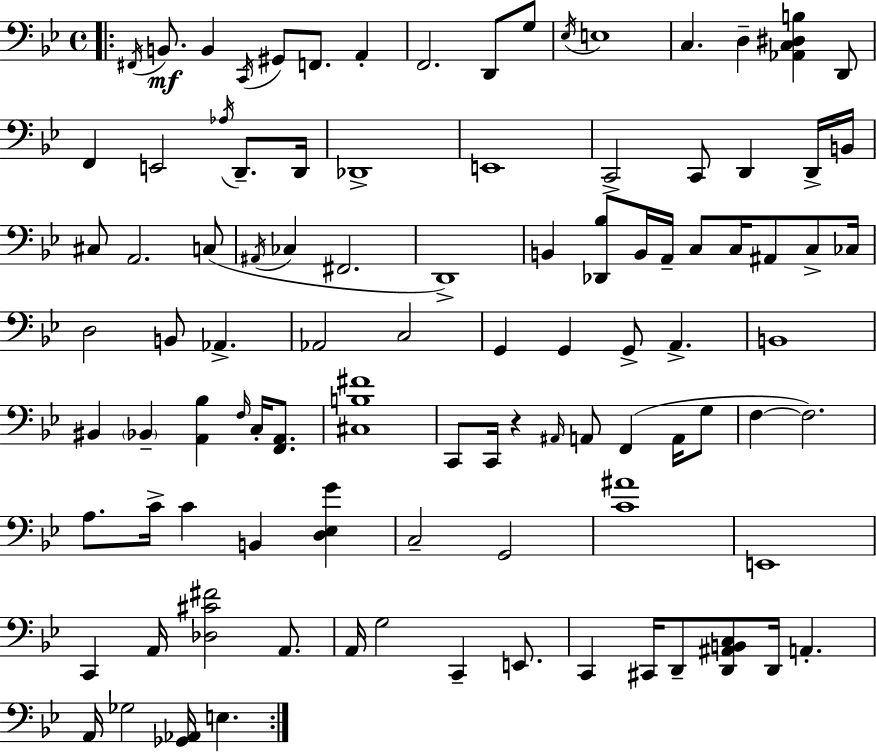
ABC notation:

X:1
T:
M:C
L:1/8
K:Bb clef=bass
|: {/^F,,/2} !mf!=B,,3/2 =B,,2 {/C,,/2} ^G,, =F,,3/2 .A,,2 | F,,6 D,, G, | {/E,/2} =E,8 | C,3 !tenuto!D,2 [_A,,C,^D,=B,]2 =D,, |
F,,2 =E,,4 {/_A,/2} !tenuto!D,,3/2 D,,/2 | !accent!_D,,8 | =E,,8 | !accent!C,,4 C,, D,,2 !accent!D,,/2 =B,,/2 |
^C, A,,6 (=C, | {/^A,,/2} _C,2 ^F,,6 | !accent!D,,8) | =B,,2 [_D,,_B,] =B,,/2 !tenuto!A,,/2 C, C,/2 ^A,, !accent!C, _C,/2 |
D,4 =B,, !accent!_A,,3 | _A,,4 C,4 | G,,2 G,,2 !accent!G,, !accent!A,,3 | =B,,8 |
^B,,2 !tenuto!_B,,2 [A,,_B,]2 {F,/2} .C,/2 [F,,A,,]3/2 | [^C,=B,^F]8 | C,, C,,/2 z2 {^A,,/2} =A,, (F,,2 =A,,/2 G, | F,2- F,6) |
A,3/2 !accent!C/2 C2 =B,,2 [D,E,G]2 | !tenuto!C,4 G,,4 | [C^A]8 | =E,,8 |
C,,2 A,,/2 [_D,^C^F]4 A,,3/2 | A,,/2 G,4 !tenuto!C,,2 =E,,3/2 | C,,2 ^C,,/2 !tenuto!D,, [D,,^A,,=B,,=C,] D,,/2 .=A,,3 | A,,/2 _G,4 [_G,,_A,,]/2 =E,3 :|